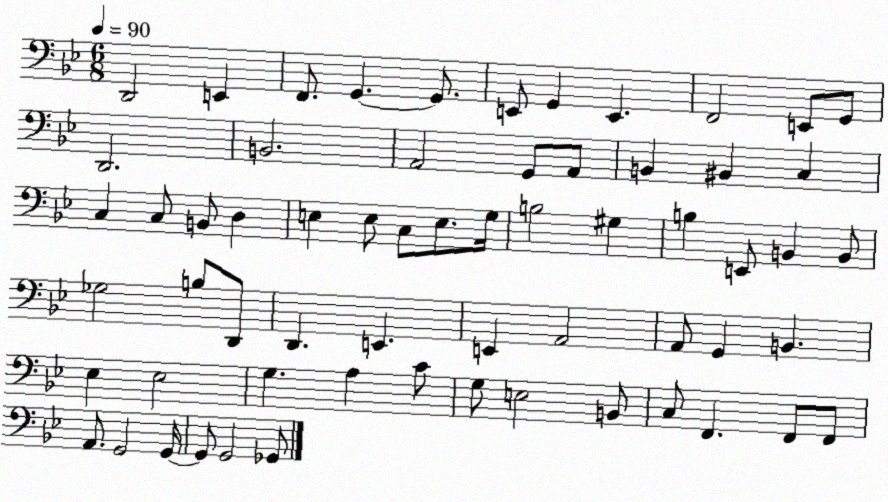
X:1
T:
M:6/8
L:1/8
Q:1/4=90
K:Bb clef=bass
D,,4 =E,,2 | F,,3/2 G,,3- G,,3/2 | =E,, G,,2 =E,,3 | F,,4 =E,, G,, |
D,,6 | =B,,6 | A,,4 G,, A,, | =B,,2 ^B,,2 C,2 |
C,2 C, =B,, D,2 | =E,2 =E, C, =E,3/2 G,/2 | =B,4 ^G,2 | =B,2 =E,, =B,,2 =B,, |
_G,4 =B, D,, | D,,3 =E,,3 | =E,,2 A,,4 | A,, G,,2 =B,,3 |
E,2 E,4 | G,3 A,2 C | G, =E,4 =B,, | C, F,,3 F,, F,, |
A,,3/2 G,,4 G,,/2- | G,, G,,4 _G,, |]